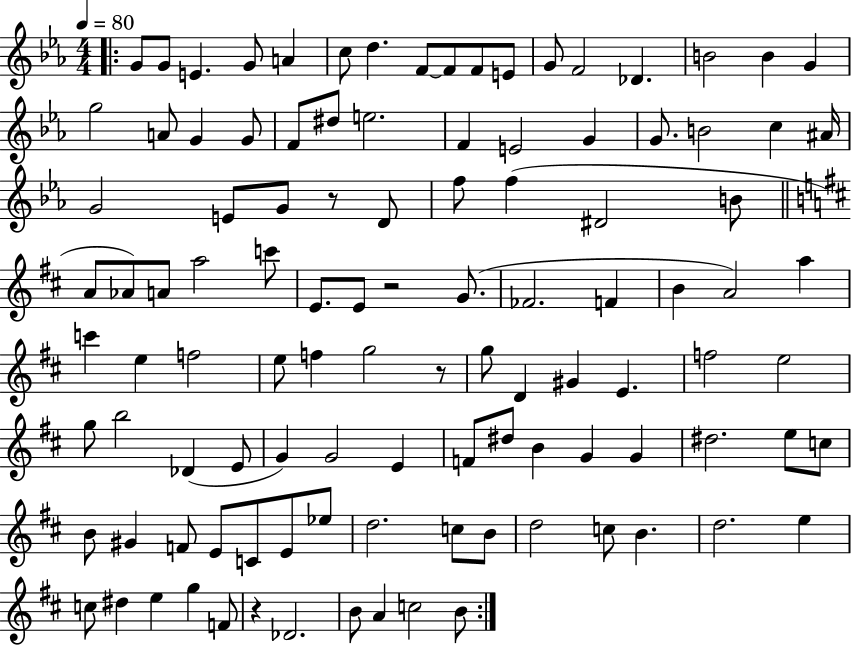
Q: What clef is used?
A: treble